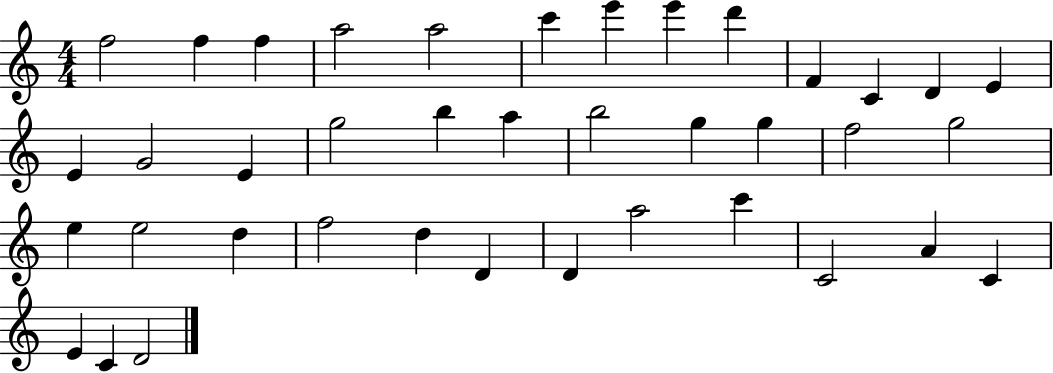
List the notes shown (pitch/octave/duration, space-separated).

F5/h F5/q F5/q A5/h A5/h C6/q E6/q E6/q D6/q F4/q C4/q D4/q E4/q E4/q G4/h E4/q G5/h B5/q A5/q B5/h G5/q G5/q F5/h G5/h E5/q E5/h D5/q F5/h D5/q D4/q D4/q A5/h C6/q C4/h A4/q C4/q E4/q C4/q D4/h